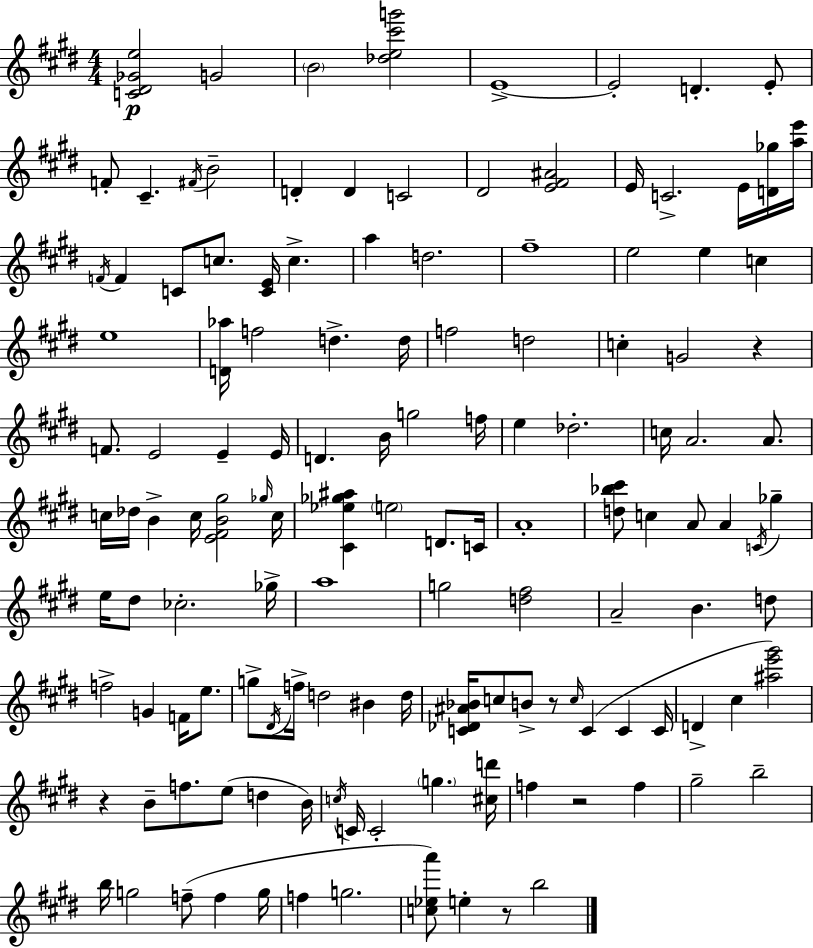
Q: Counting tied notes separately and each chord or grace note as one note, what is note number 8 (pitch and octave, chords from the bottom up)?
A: E4